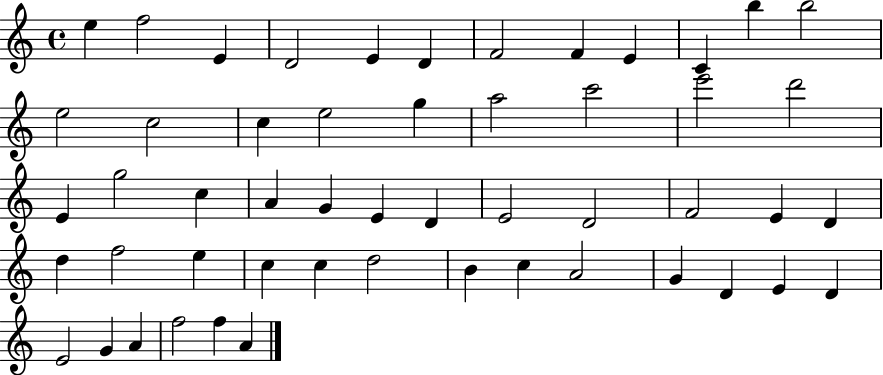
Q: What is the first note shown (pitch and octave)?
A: E5